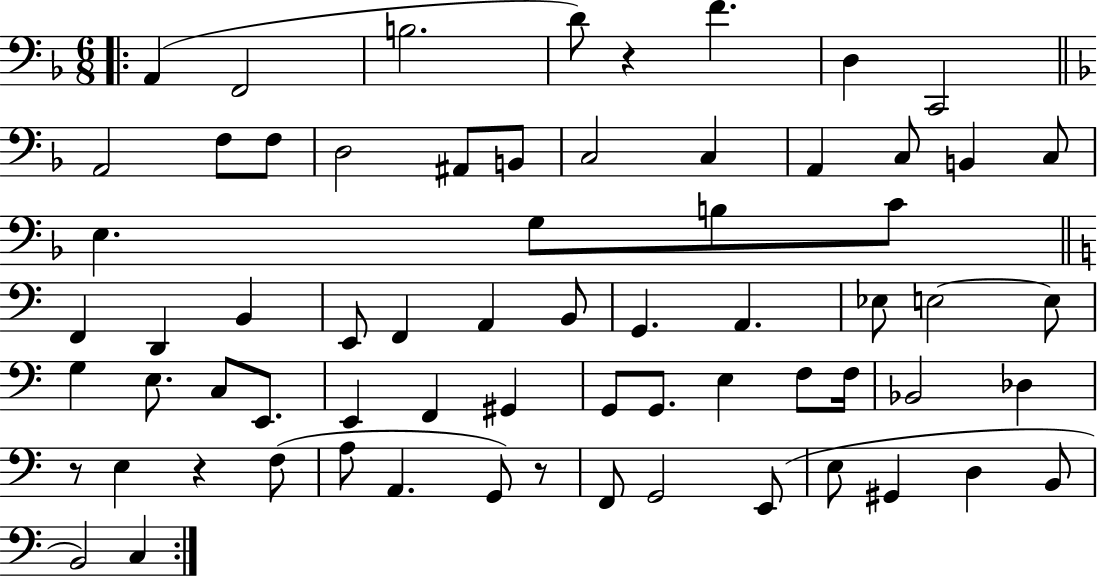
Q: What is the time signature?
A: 6/8